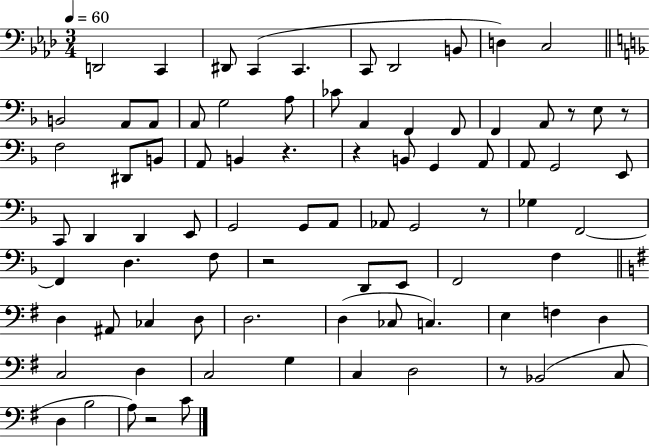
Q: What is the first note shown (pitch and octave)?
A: D2